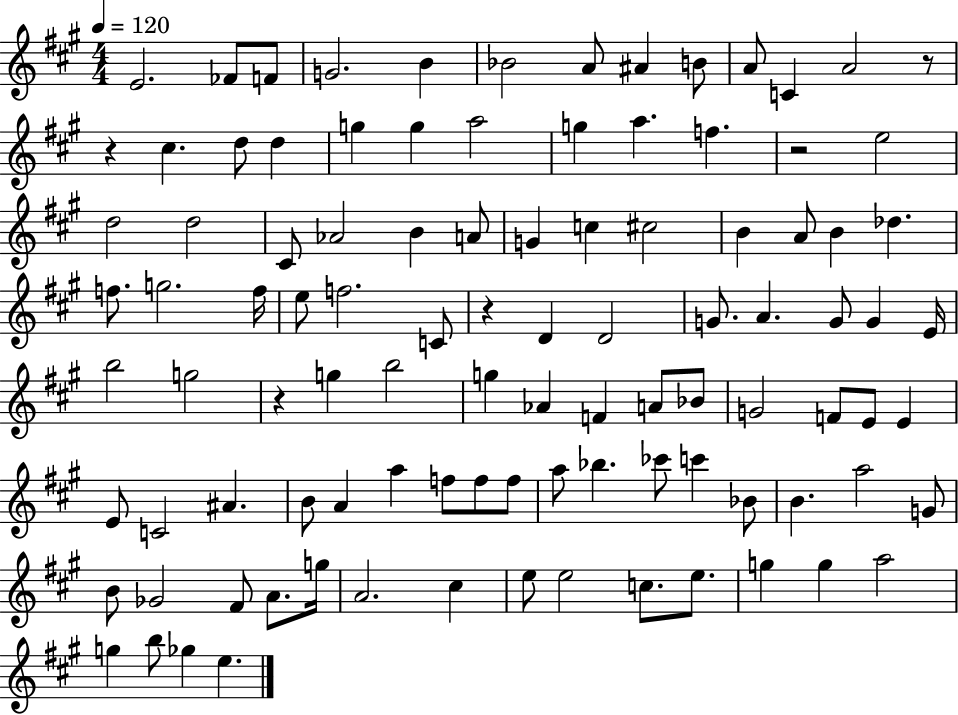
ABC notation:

X:1
T:
M:4/4
L:1/8
Q:1/4=120
K:A
E6 _F =F | =G6 B2 | _B4 A ^A2 =B | A =C2 A4 z |
z2 c3 d d2 | =g2 =g2 a4 | =g2 a3 =f3 | z4 e4 |
d4 d4 | C _A4 B2 =A | =G2 =c2 ^c4 | B2 A B2 _d3 |
=f3/2 =g6 =f/2 | e =f6 =C | z2 D2 D4 | =G3/2 A3 =G =G2 E/2 |
b4 =g4 | z2 =g2 b4 | =g2 _A2 =F2 =A _B | =G4 =F E E2 |
E =C4 ^A3 | B A2 a2 =f =f =f | a _b3 _c' =c'2 _B | B3 a4 =G |
B _G4 F A3/2 =g/2 | A6 c2 | e e4 =c3/2 e3/2 | =g2 =g2 a4 |
=g2 b _g2 e3 |]